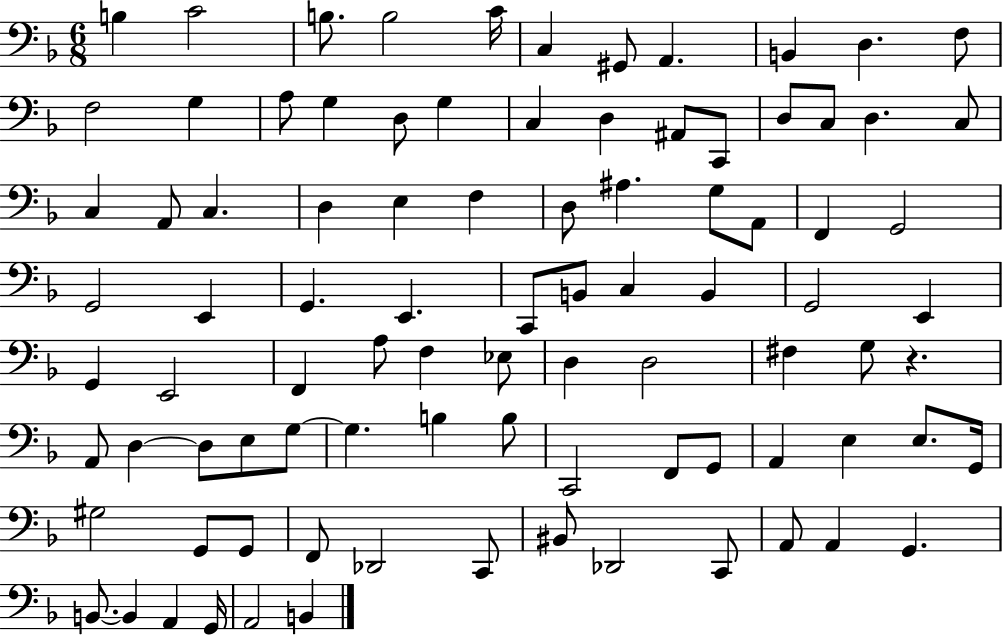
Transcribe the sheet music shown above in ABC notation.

X:1
T:
M:6/8
L:1/8
K:F clef=bass
=B,2 C4 | =B,3/2 =B,4 C/2 | C,2 ^G,, A,,3 | =B,,2 D,3 F, |
F,4 G,2 | A, G,2 D, G,2 | C,2 D,2 ^A,, C,, | D, C, D,3 C, |
C,2 A,, C,3 | D,2 E,2 F,2 | D, ^A,3 G, =A,, | F,,2 G,,4 |
G,,4 E,,2 | G,,3 E,,3 | C,, =B,, C,2 =B,,2 | G,,4 E,,2 |
G,,2 E,,4 | F,,2 A, F,2 _E, | D,2 D,4 | ^F,2 G, z3 |
A,, D,2- D, E, G,- | G,3 =B,2 =B, | C,,4 F,, G,, | A,,2 E,2 E,3/2 G,,/2 |
^G,4 =G,, =G,, | F,, _D,,4 C,, | ^B,, _D,,4 C,, | A,, A,,2 G,,3 |
=B,,3/2- =B,,2 A,,2 G,,/2 | A,,4 =B,,2 |]